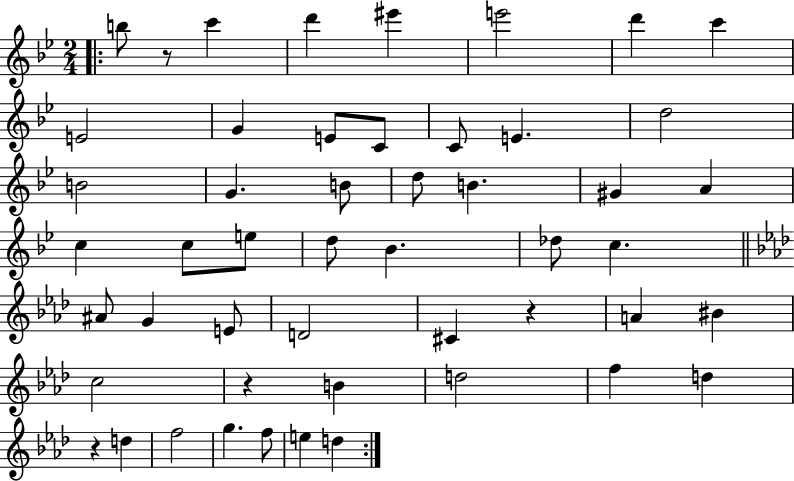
{
  \clef treble
  \numericTimeSignature
  \time 2/4
  \key bes \major
  \repeat volta 2 { \bar ".|:" b''8 r8 c'''4 | d'''4 eis'''4 | e'''2 | d'''4 c'''4 | \break e'2 | g'4 e'8 c'8 | c'8 e'4. | d''2 | \break b'2 | g'4. b'8 | d''8 b'4. | gis'4 a'4 | \break c''4 c''8 e''8 | d''8 bes'4. | des''8 c''4. | \bar "||" \break \key aes \major ais'8 g'4 e'8 | d'2 | cis'4 r4 | a'4 bis'4 | \break c''2 | r4 b'4 | d''2 | f''4 d''4 | \break r4 d''4 | f''2 | g''4. f''8 | e''4 d''4 | \break }
}